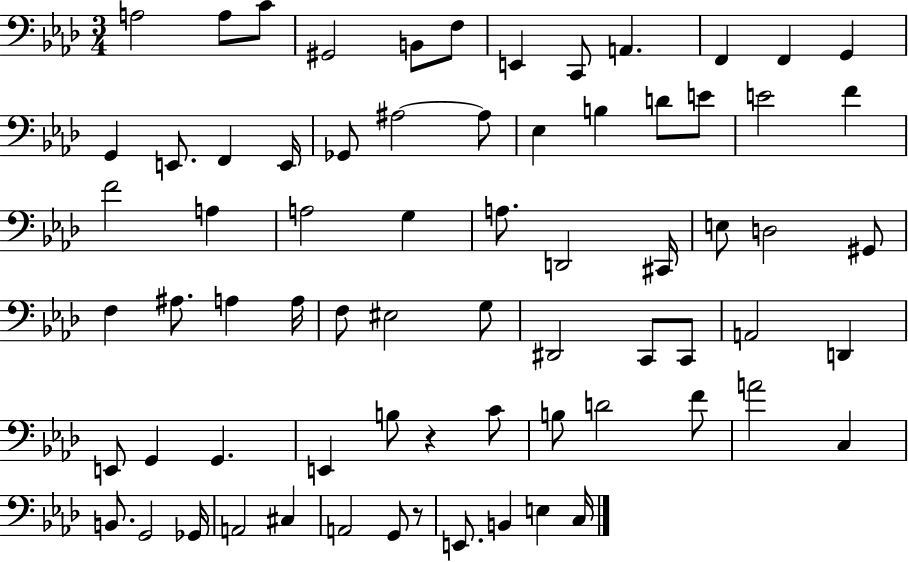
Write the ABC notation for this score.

X:1
T:
M:3/4
L:1/8
K:Ab clef=bass
=A,4 =A, C | ^G,,4 =B,, F, | =E,,2 C,, =A,,3 | F,,2 F,,2 G,,2 |
G,,2 =E,,3/2 F,,2 =E,,/2 | _G,, ^A,4- ^A, | E,2 =B,2 =D =E | =E4 F2 |
F4 =A,2 | =A,4 G,2 | =A,3/2 =D,,4 ^C,,/2 | =E, =D,4 ^G,, |
F,2 ^A,3/2 =A,2 =A,/2 | F, ^E,4 G, | ^D,,4 C,, C,, | =A,,4 =D,,2 |
=E,, G,,2 G,,3 | =E,,2 =B, z2 C | =B, =D4 F | =A4 C,2 |
=B,,3/2 G,,4 _G,,/2 | =A,,4 ^C,2 | =A,,4 G,, z | =E,,3/2 =B,,2 =E,2 C,/2 |]